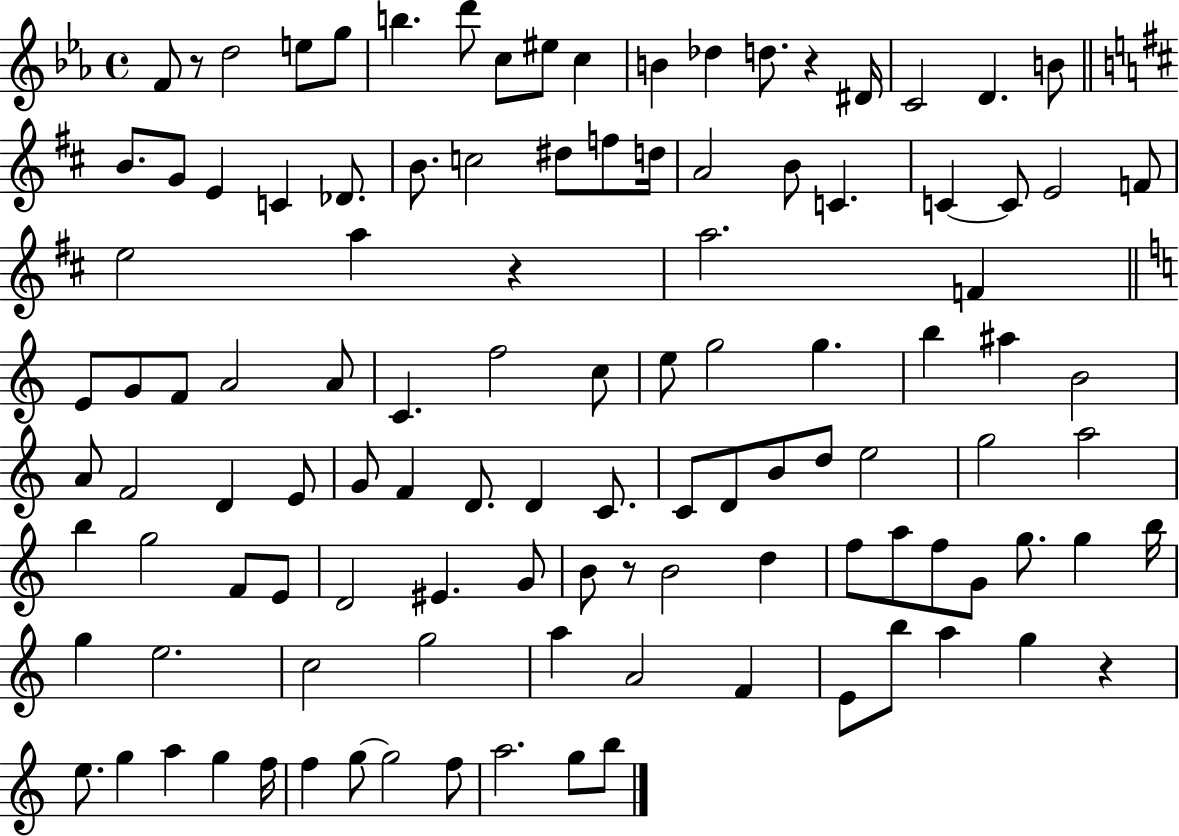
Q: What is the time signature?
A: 4/4